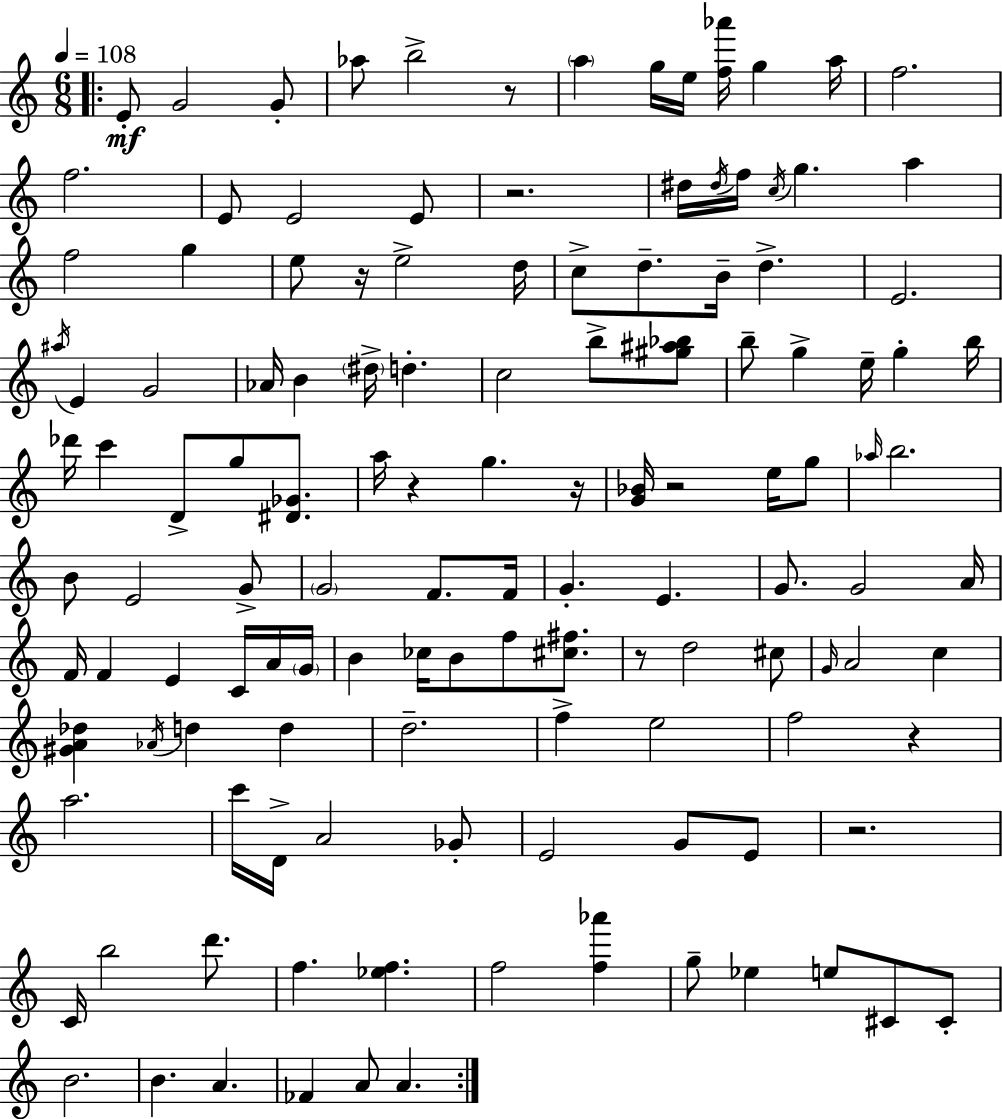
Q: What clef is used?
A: treble